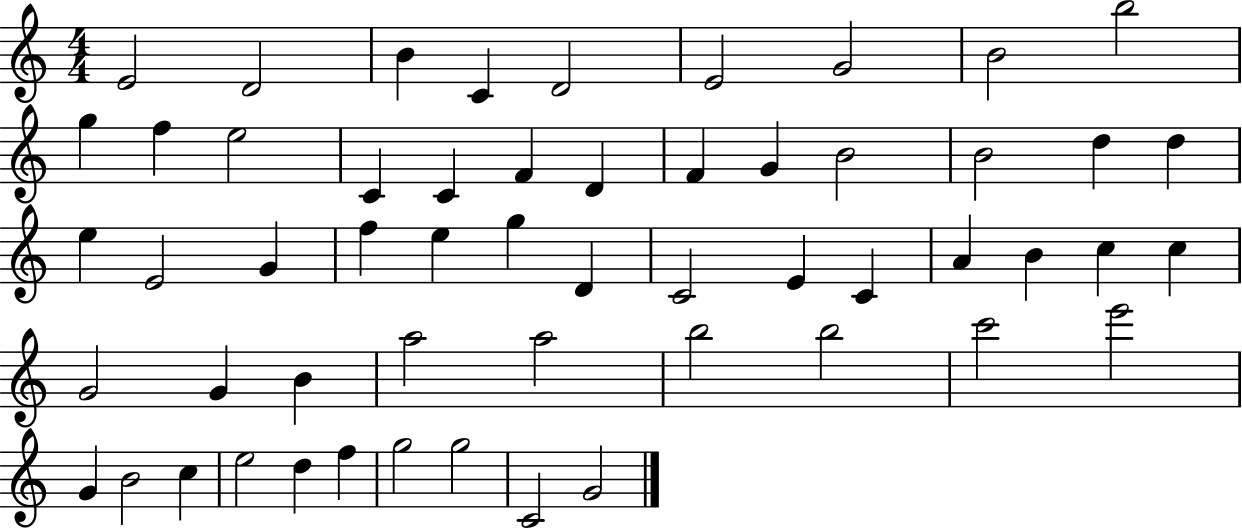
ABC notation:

X:1
T:
M:4/4
L:1/8
K:C
E4 D4 | B2 C2 D4 | E4 G4 | B4 b4 |
g2 f2 e4 | C2 C2 F2 D2 | F2 G2 B4 | B4 d2 d2 |
e2 E4 G2 | f2 e2 g2 D2 | C4 E2 C2 | A2 B2 c2 c2 |
G4 G2 B2 | a4 a4 | b4 b4 | c'4 e'4 |
G2 B4 c2 | e4 d2 f2 | g4 g4 | C4 G4 |]